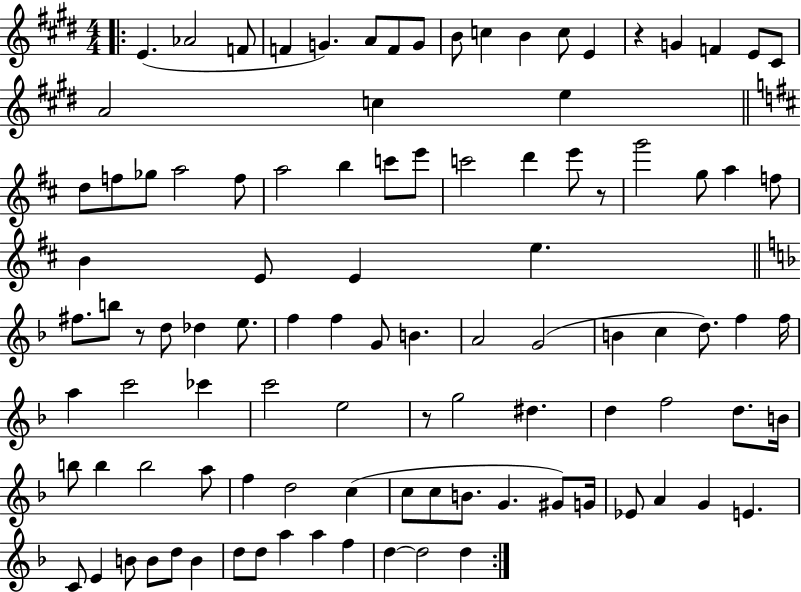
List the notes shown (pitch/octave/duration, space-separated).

E4/q. Ab4/h F4/e F4/q G4/q. A4/e F4/e G4/e B4/e C5/q B4/q C5/e E4/q R/q G4/q F4/q E4/e C#4/e A4/h C5/q E5/q D5/e F5/e Gb5/e A5/h F5/e A5/h B5/q C6/e E6/e C6/h D6/q E6/e R/e G6/h G5/e A5/q F5/e B4/q E4/e E4/q E5/q. F#5/e. B5/e R/e D5/e Db5/q E5/e. F5/q F5/q G4/e B4/q. A4/h G4/h B4/q C5/q D5/e. F5/q F5/s A5/q C6/h Cb6/q C6/h E5/h R/e G5/h D#5/q. D5/q F5/h D5/e. B4/s B5/e B5/q B5/h A5/e F5/q D5/h C5/q C5/e C5/e B4/e. G4/q. G#4/e G4/s Eb4/e A4/q G4/q E4/q. C4/e E4/q B4/e B4/e D5/e B4/q D5/e D5/e A5/q A5/q F5/q D5/q D5/h D5/q